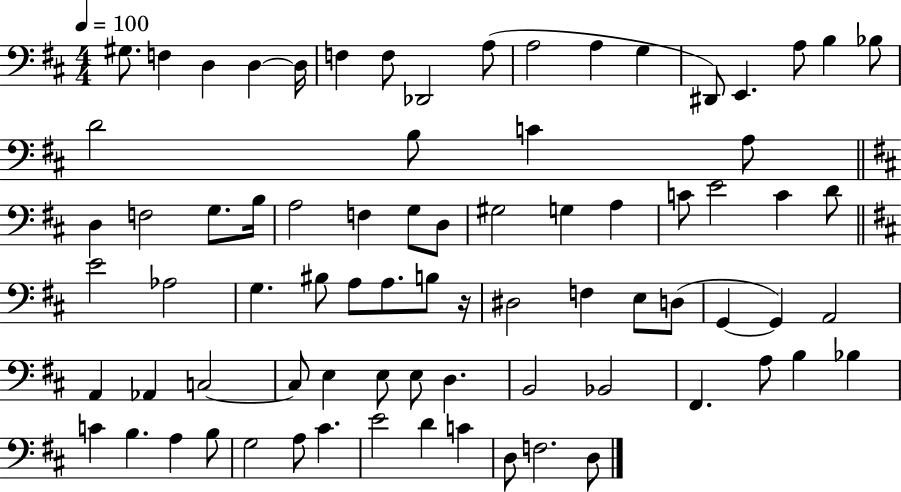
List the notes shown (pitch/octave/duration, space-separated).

G#3/e. F3/q D3/q D3/q D3/s F3/q F3/e Db2/h A3/e A3/h A3/q G3/q D#2/e E2/q. A3/e B3/q Bb3/e D4/h B3/e C4/q A3/e D3/q F3/h G3/e. B3/s A3/h F3/q G3/e D3/e G#3/h G3/q A3/q C4/e E4/h C4/q D4/e E4/h Ab3/h G3/q. B#3/e A3/e A3/e. B3/e R/s D#3/h F3/q E3/e D3/e G2/q G2/q A2/h A2/q Ab2/q C3/h C3/e E3/q E3/e E3/e D3/q. B2/h Bb2/h F#2/q. A3/e B3/q Bb3/q C4/q B3/q. A3/q B3/e G3/h A3/e C#4/q. E4/h D4/q C4/q D3/e F3/h. D3/e